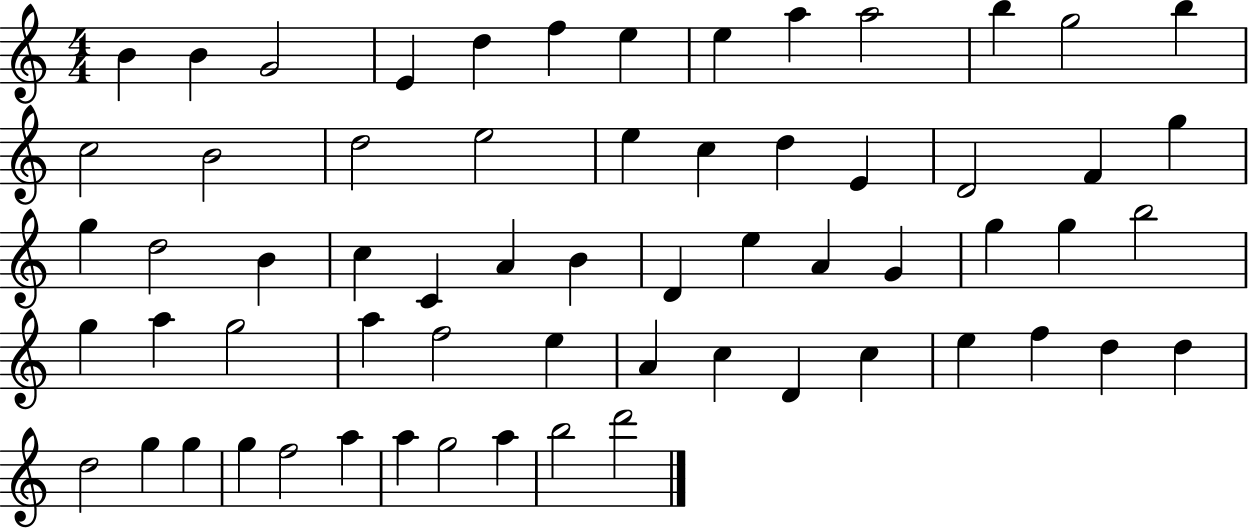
X:1
T:
M:4/4
L:1/8
K:C
B2 B2 G4 | E2 d2 f2 e2 | e2 a2 a4 | b2 g4 b2 |
c4 B4 | d4 e4 | e2 c2 d2 E2 | D4 F2 g2 |
g2 d4 B2 | c2 C2 A2 B2 | D2 e2 A2 G2 | g2 g2 b4 |
g2 a2 g4 | a2 f4 e2 | A2 c2 D2 c2 | e2 f2 d2 d2 |
d4 g2 g2 | g2 f4 a2 | a2 g4 a2 | b4 d'4 |]